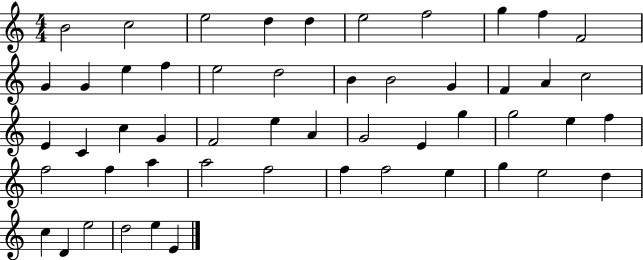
{
  \clef treble
  \numericTimeSignature
  \time 4/4
  \key c \major
  b'2 c''2 | e''2 d''4 d''4 | e''2 f''2 | g''4 f''4 f'2 | \break g'4 g'4 e''4 f''4 | e''2 d''2 | b'4 b'2 g'4 | f'4 a'4 c''2 | \break e'4 c'4 c''4 g'4 | f'2 e''4 a'4 | g'2 e'4 g''4 | g''2 e''4 f''4 | \break f''2 f''4 a''4 | a''2 f''2 | f''4 f''2 e''4 | g''4 e''2 d''4 | \break c''4 d'4 e''2 | d''2 e''4 e'4 | \bar "|."
}